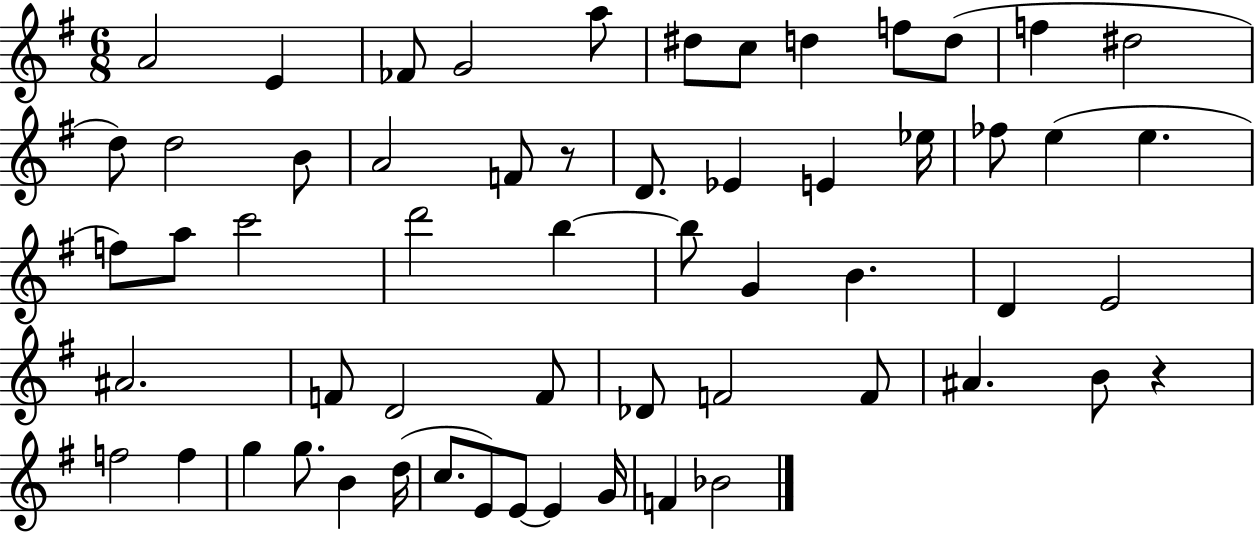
A4/h E4/q Fb4/e G4/h A5/e D#5/e C5/e D5/q F5/e D5/e F5/q D#5/h D5/e D5/h B4/e A4/h F4/e R/e D4/e. Eb4/q E4/q Eb5/s Fb5/e E5/q E5/q. F5/e A5/e C6/h D6/h B5/q B5/e G4/q B4/q. D4/q E4/h A#4/h. F4/e D4/h F4/e Db4/e F4/h F4/e A#4/q. B4/e R/q F5/h F5/q G5/q G5/e. B4/q D5/s C5/e. E4/e E4/e E4/q G4/s F4/q Bb4/h